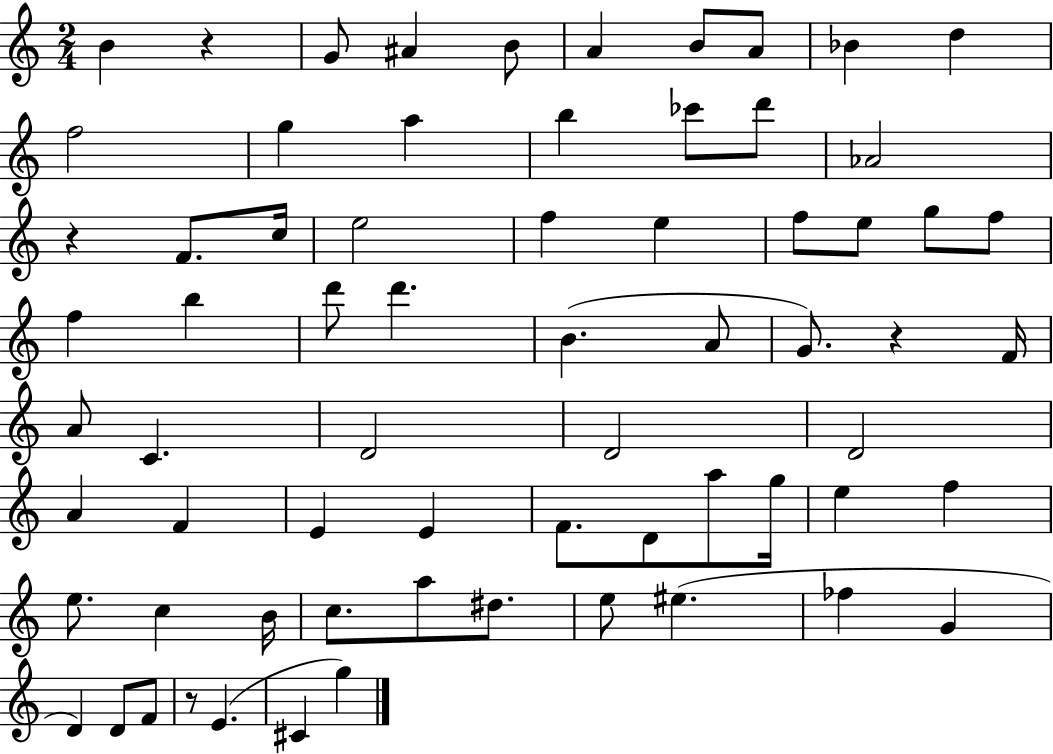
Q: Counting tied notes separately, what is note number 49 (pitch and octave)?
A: E5